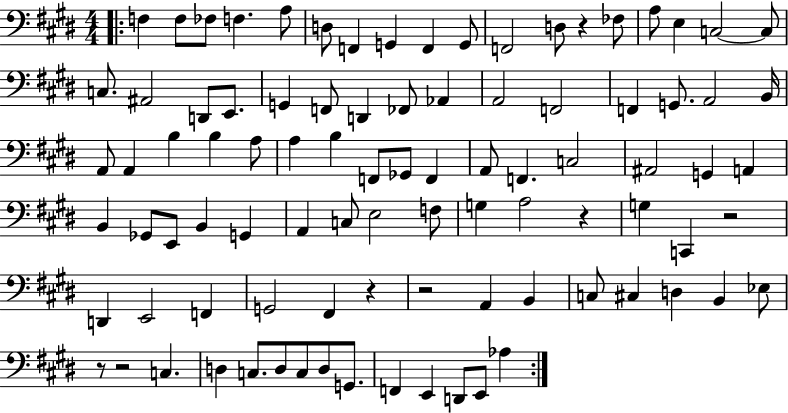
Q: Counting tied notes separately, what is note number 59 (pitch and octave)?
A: A3